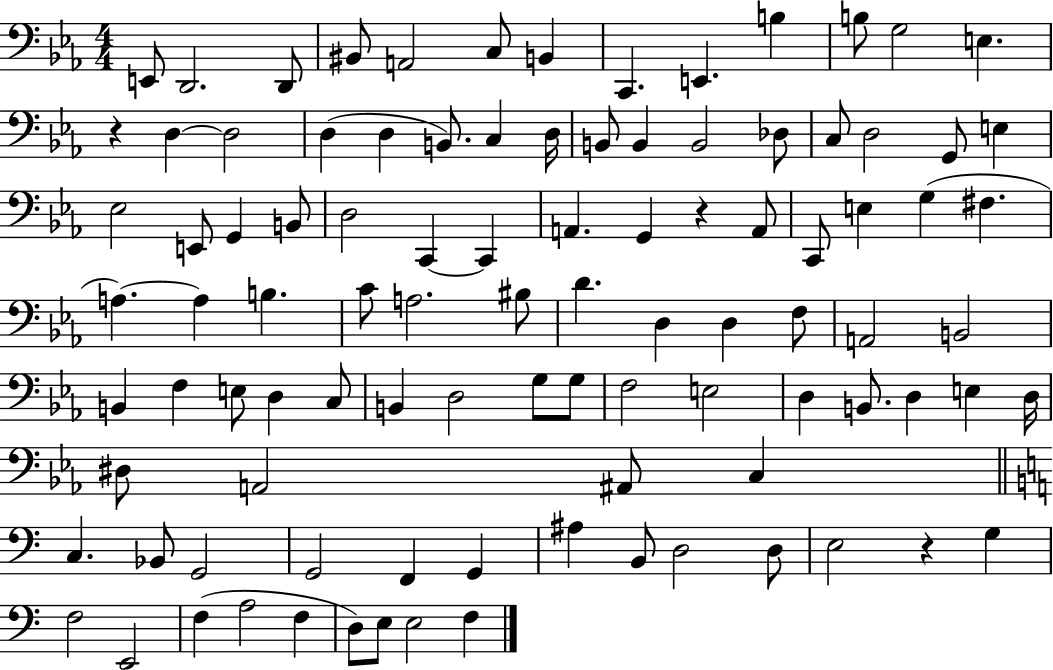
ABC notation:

X:1
T:
M:4/4
L:1/8
K:Eb clef=bass
=E,, D,,6 D,, | ^B,, =A,,4 C, =B,,2 | C,,3 =E,,3 =B,2 | =B, G,4 =E,3 |
z2 D,2- D,4 | (D,2 D,2 =B,,3/2) C,2 D,/2 | =B,, =B,,2 =B,,4 _D, | C, D,4 G,, =E,2 |
E,4 =E,, G,,2 =B,, | D,4 C,,2- C,,2 | =A,,3 G,,2 z2 =A,, | C,, =E,2 (G,2 ^F,3 |
=A,3-) =A,2 =B,3 | C =A,6 ^B, | D3 D,2 D,2 F, | =A,,4 =B,,4 |
=B,,2 F,2 =E, D,2 C, | =B,,2 D,4 G, G, | F,4 =E,4 | D,2 =B,,3/2 D,2 =E,2 D,/2 |
^D, =A,,4 ^A,, C,2 ||
K:Am clef=bass
C,3 _B,, G,,4 | G,,4 F,,2 G,,2 | ^A,2 B,, D,4 D, | E,4 z2 G,2 |
F,4 E,,4 | (F,2 A,4 F,2 | D,) E, E,4 F,2 |]